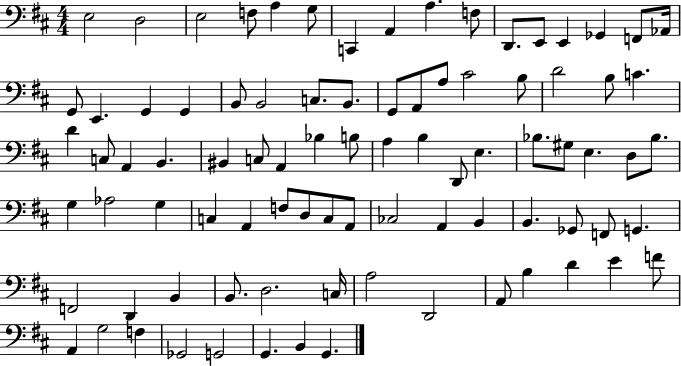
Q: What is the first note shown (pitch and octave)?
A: E3